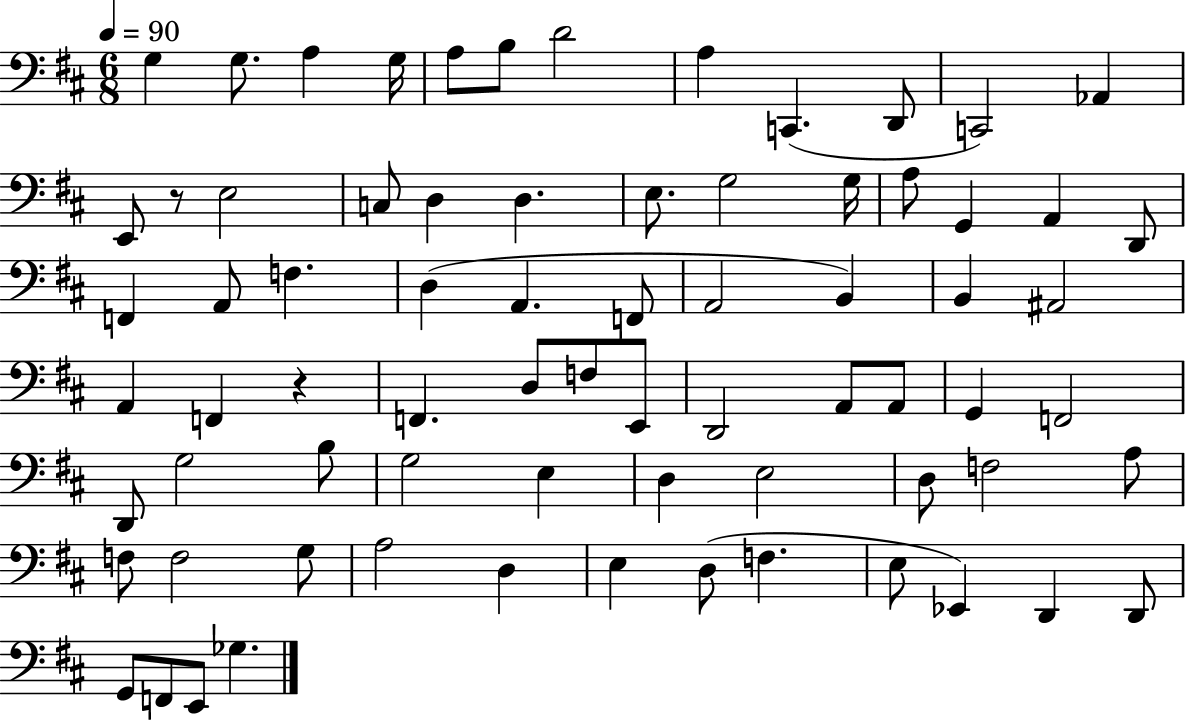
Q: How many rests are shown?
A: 2